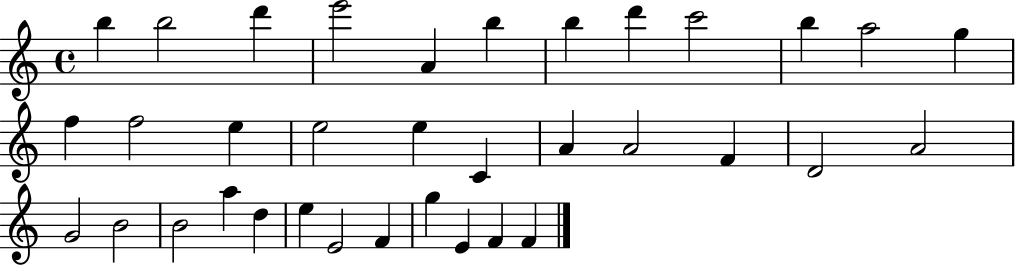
X:1
T:
M:C
L:1/8
K:C
b2 b4 d'2 | e'4 A2 b2 | b2 d'2 c'4 | b2 a4 g2 |
f2 f4 e2 | e4 e2 C2 | A2 A4 F2 | D4 A4 |
G4 B4 | B4 a2 d2 | e2 E4 F2 | g2 E2 F2 F2 |]